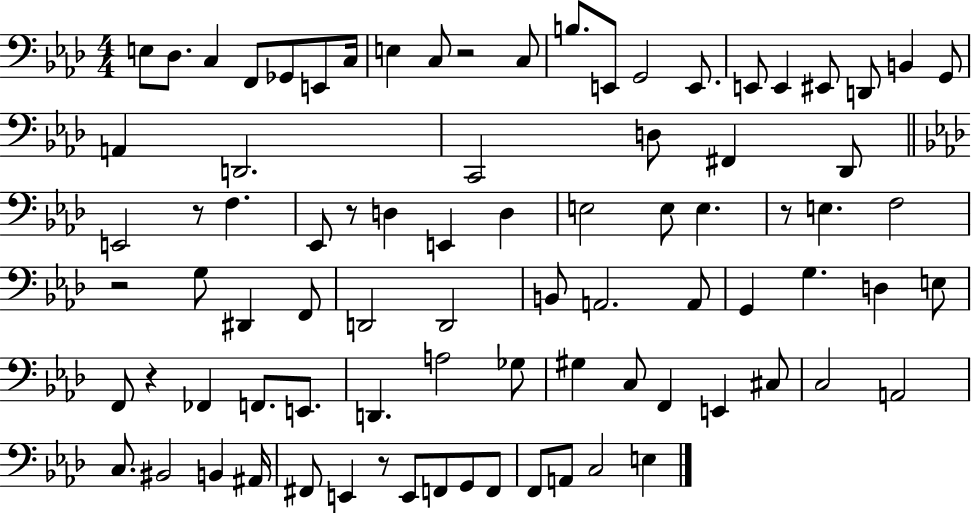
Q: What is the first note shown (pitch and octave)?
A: E3